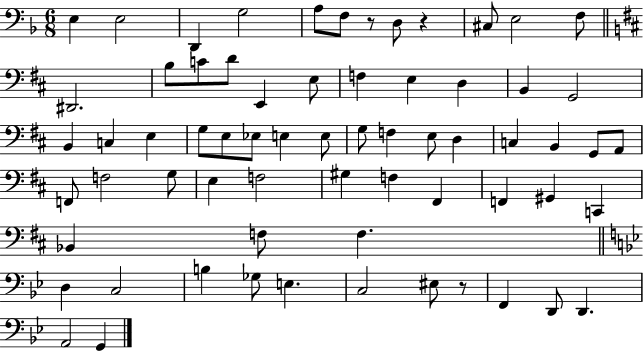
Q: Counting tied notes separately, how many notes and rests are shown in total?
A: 66